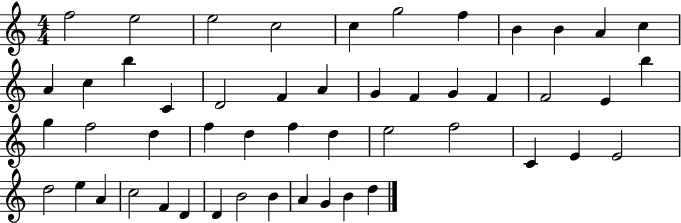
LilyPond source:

{
  \clef treble
  \numericTimeSignature
  \time 4/4
  \key c \major
  f''2 e''2 | e''2 c''2 | c''4 g''2 f''4 | b'4 b'4 a'4 c''4 | \break a'4 c''4 b''4 c'4 | d'2 f'4 a'4 | g'4 f'4 g'4 f'4 | f'2 e'4 b''4 | \break g''4 f''2 d''4 | f''4 d''4 f''4 d''4 | e''2 f''2 | c'4 e'4 e'2 | \break d''2 e''4 a'4 | c''2 f'4 d'4 | d'4 b'2 b'4 | a'4 g'4 b'4 d''4 | \break \bar "|."
}